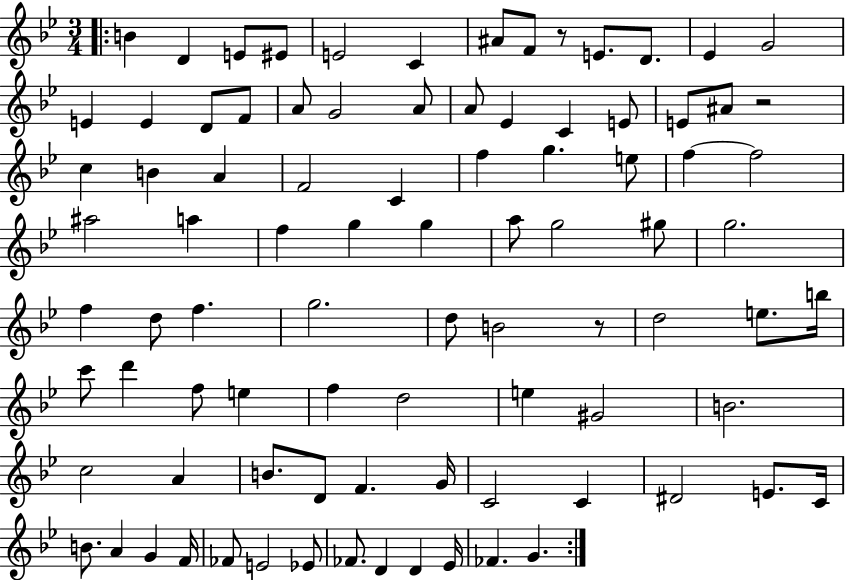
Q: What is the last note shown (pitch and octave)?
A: G4